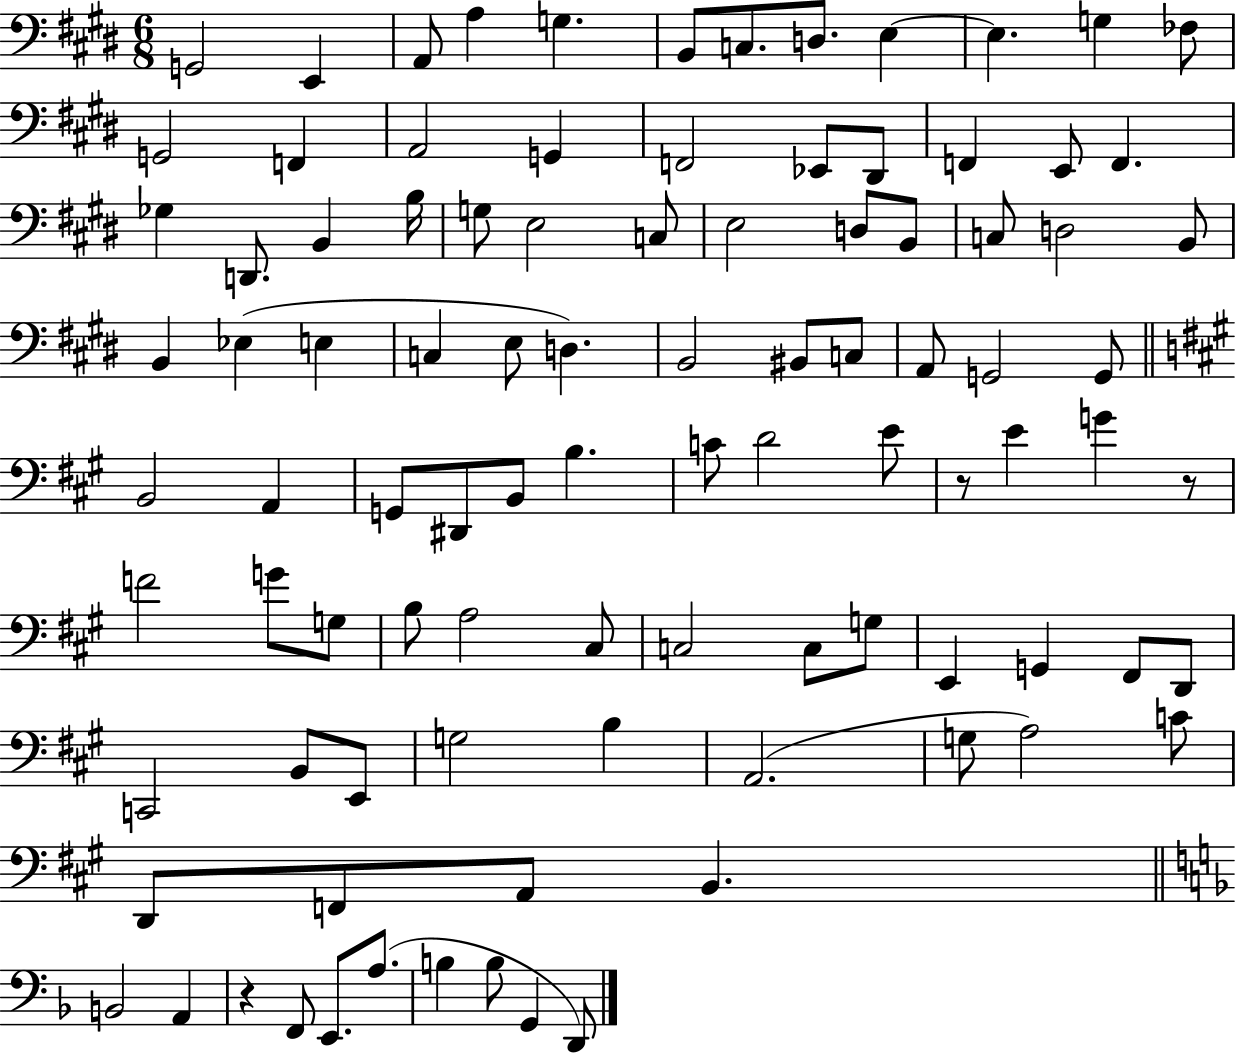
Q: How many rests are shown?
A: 3